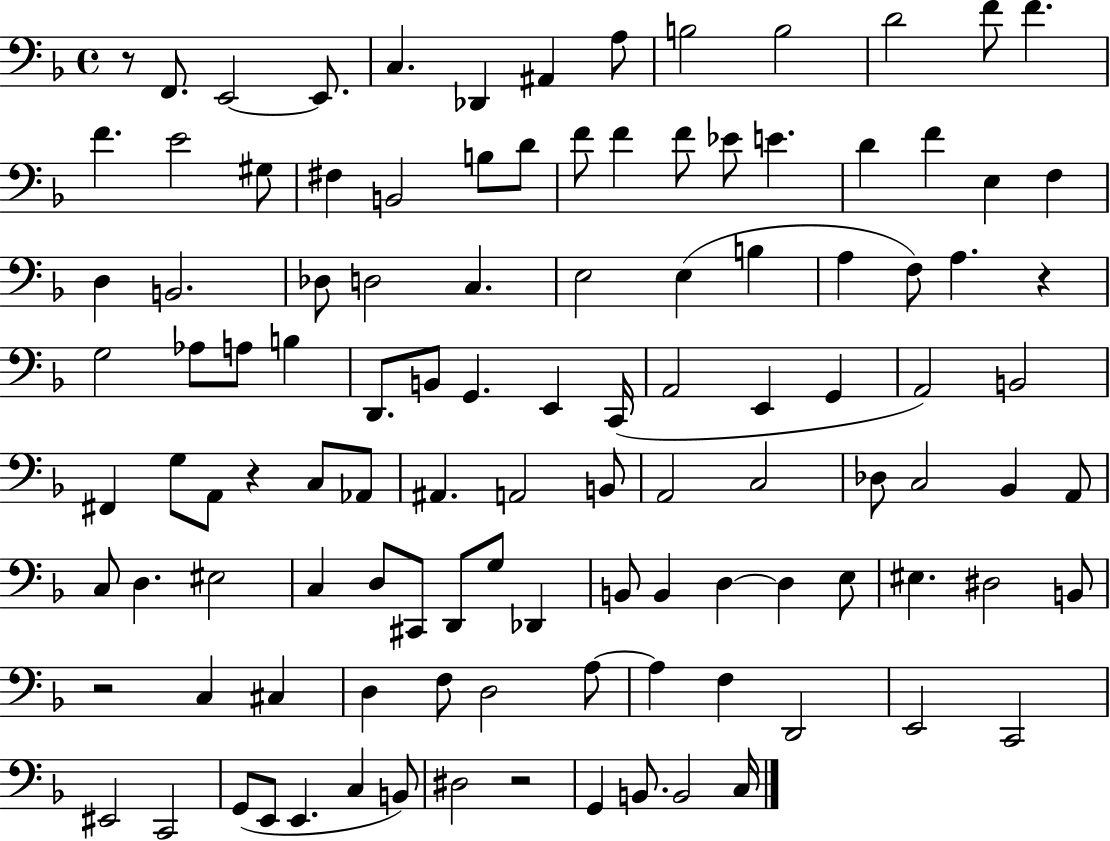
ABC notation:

X:1
T:
M:C
L:1/8
K:F clef=bass
z F,,3/2 E,,4- E,,3/2 | C,3 _D,,2 ^A,,2 =A, | =B,4 =B,4 | D4 F F3 |
F3 E4 ^G, | ^F,2 =B,,4 =B, D | F F2 F _E =E3 | D2 F2 E,2 F,2 |
D,2 =B,,6 | _D, =D,4 C,3 | E,4 (E,2 =B,2 | A,2 F,) A,3 z2 |
G,4 _A, =A, =B,2 | D,,3/2 =B,, G,,3 E,,2 (C,,/2 | A,,4 E,,2 G,,2 | A,,4) =B,,4 |
^F,,2 G, A,, z2 C, _A,, | ^A,,3 =A,,4 =B,, | A,,4 C,4 | _D, C,4 B,,2 A,, |
C, D,3 ^E,4 | C,2 D, ^C,, D,, G, _D,,2 | =B,, =B,,2 D,2- D,2 E, | ^E,3 ^D,4 =B,, |
z4 C,2 ^C,2 | D,2 F, D,4 A,- | A,2 F,2 D,,4 | E,,4 C,,4 |
^E,,4 C,,4 | (G,, E,, E,,3 C,2 =B,,) | ^D,4 z4 | G,,2 =B,,3/2 =B,,4 C,/2 |]